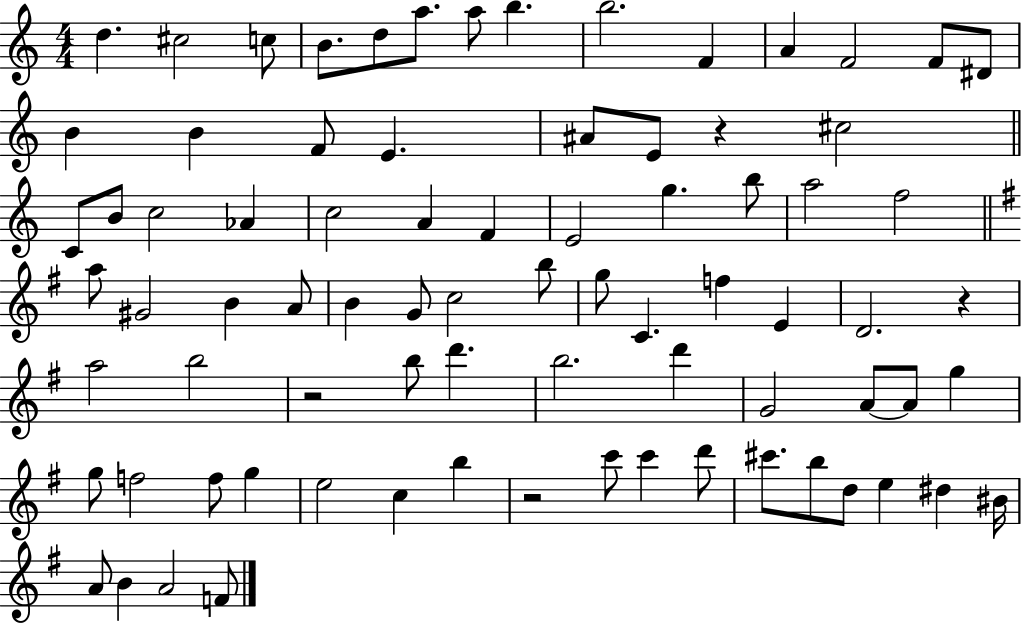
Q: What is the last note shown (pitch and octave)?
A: F4